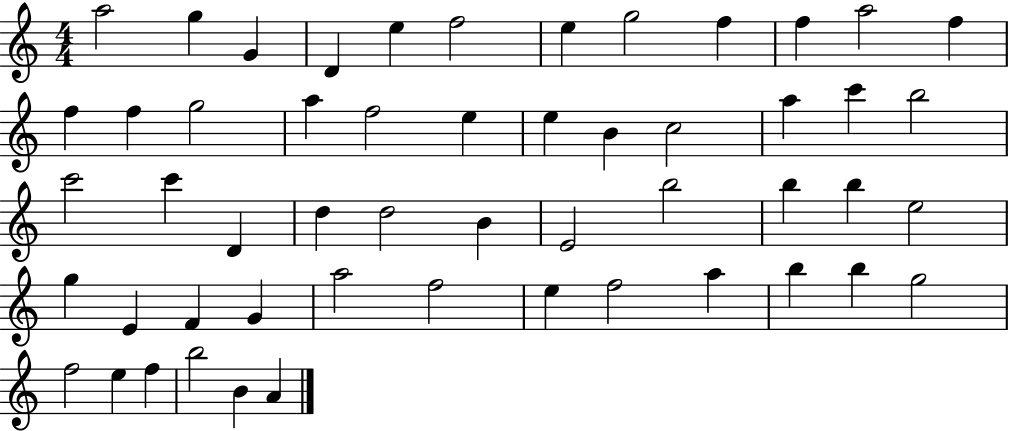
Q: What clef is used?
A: treble